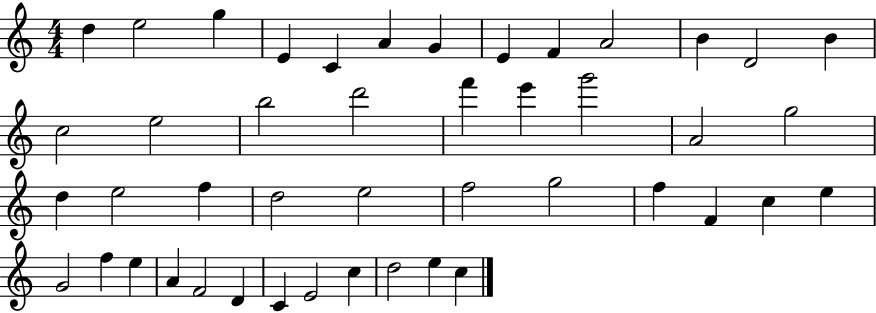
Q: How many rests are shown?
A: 0